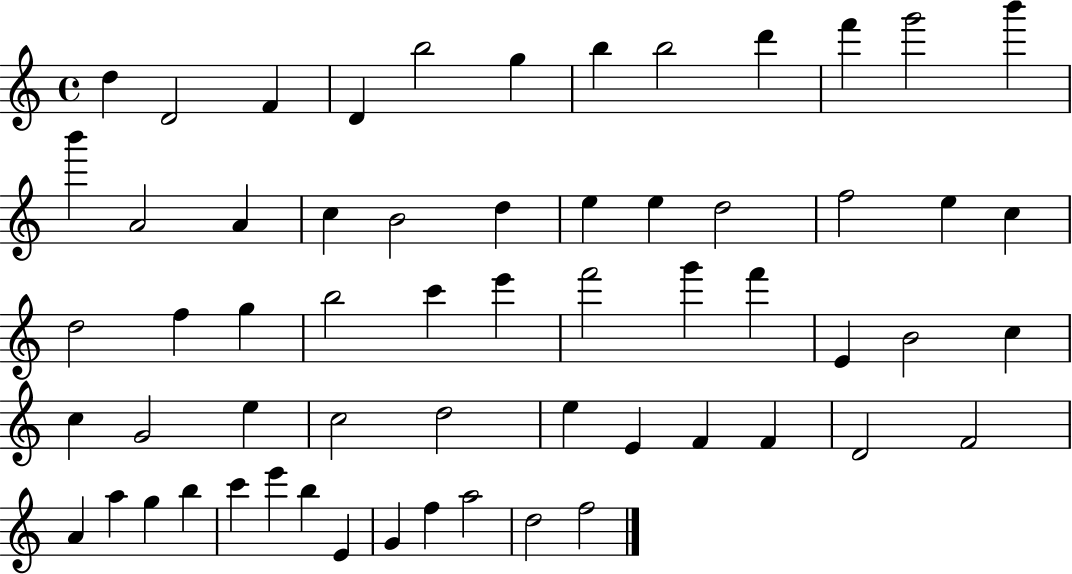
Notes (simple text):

D5/q D4/h F4/q D4/q B5/h G5/q B5/q B5/h D6/q F6/q G6/h B6/q B6/q A4/h A4/q C5/q B4/h D5/q E5/q E5/q D5/h F5/h E5/q C5/q D5/h F5/q G5/q B5/h C6/q E6/q F6/h G6/q F6/q E4/q B4/h C5/q C5/q G4/h E5/q C5/h D5/h E5/q E4/q F4/q F4/q D4/h F4/h A4/q A5/q G5/q B5/q C6/q E6/q B5/q E4/q G4/q F5/q A5/h D5/h F5/h